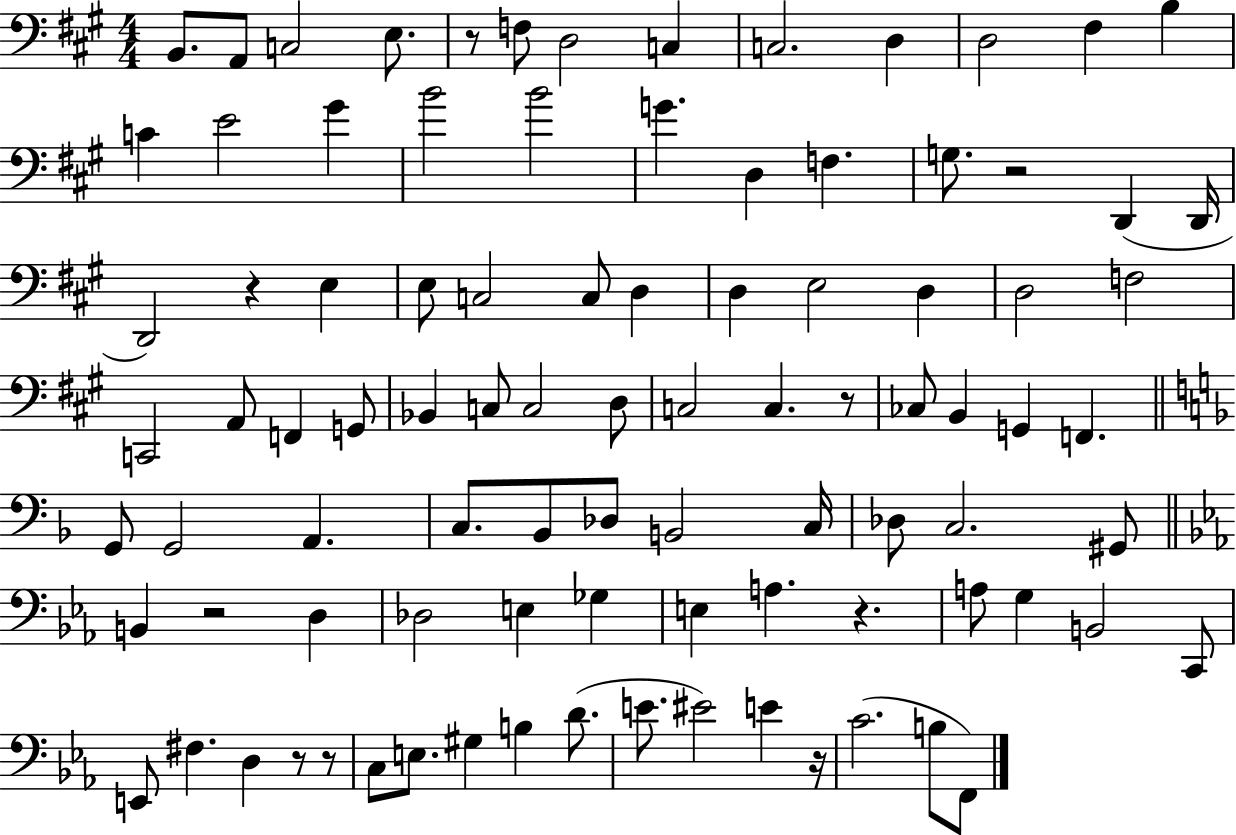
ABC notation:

X:1
T:
M:4/4
L:1/8
K:A clef=bass
B,,3/2 A,, =C,4 E,3/2 | z =F, D,4 =C,2 | =C,6 D,2 | D,4 F,2 B,2 |
=C2 E4 G2 | B4 B4 | =G3 D,2 =F,3 | =G,3/2 z4 (D,,2 D,,/2 |
D,,4) z2 E,2 | E, =C,4 =C, D,2 | D,2 E,4 D,2 | D,4 =F,4 |
=C,,4 A,, =F,,2 =G,, | _B,,2 =C, =C,4 D, | =C,4 =C,3 z | _C, B,,2 =G,,2 =F,,3 ||
K:Dm clef=bass
G,, G,,4 A,,3 | C,3/2 B,, _D, =B,,4 C,/2 | _D, C,6 ^G,, ||
K:Eb clef=bass
=B,,2 z4 D,2 | _D,4 =E,2 _G,2 | =E,2 =A,3 z3 | =A, G,2 =B,,4 C,, |
=E,, ^F,3 D,2 z z | C, =E,3/2 ^G,2 =B,2 (D3/2 | =E3/2 ^E4) =E2 z/2 | (C6 =B, F,,) |]